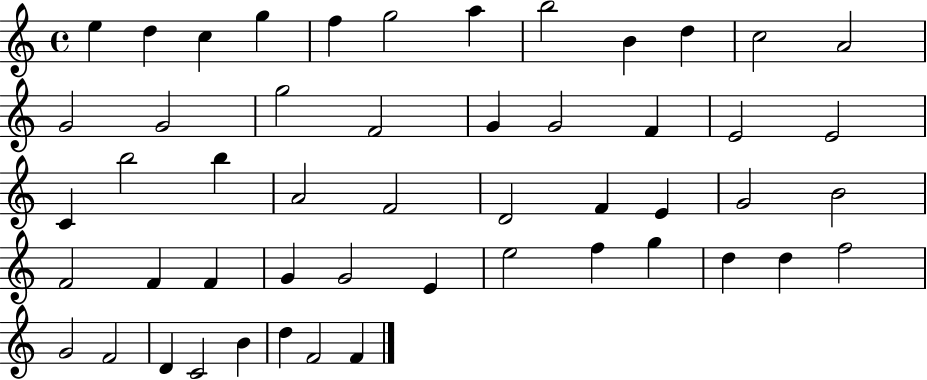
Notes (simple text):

E5/q D5/q C5/q G5/q F5/q G5/h A5/q B5/h B4/q D5/q C5/h A4/h G4/h G4/h G5/h F4/h G4/q G4/h F4/q E4/h E4/h C4/q B5/h B5/q A4/h F4/h D4/h F4/q E4/q G4/h B4/h F4/h F4/q F4/q G4/q G4/h E4/q E5/h F5/q G5/q D5/q D5/q F5/h G4/h F4/h D4/q C4/h B4/q D5/q F4/h F4/q